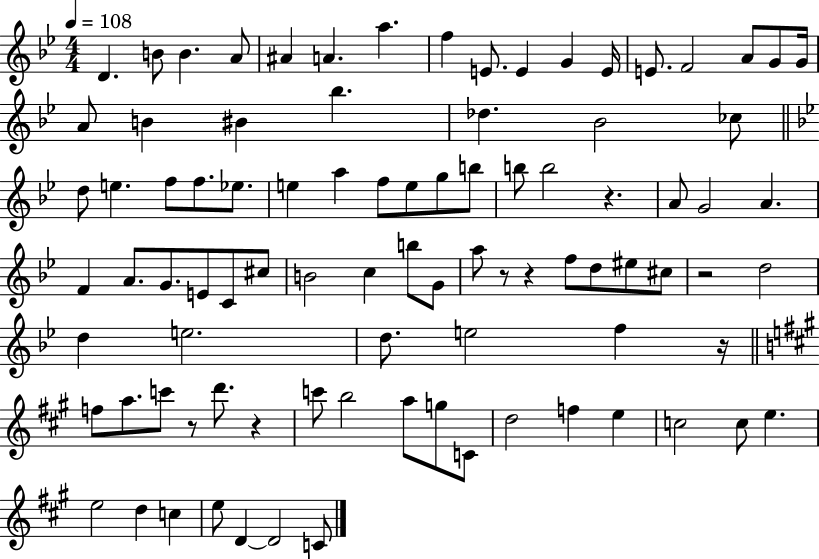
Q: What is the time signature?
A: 4/4